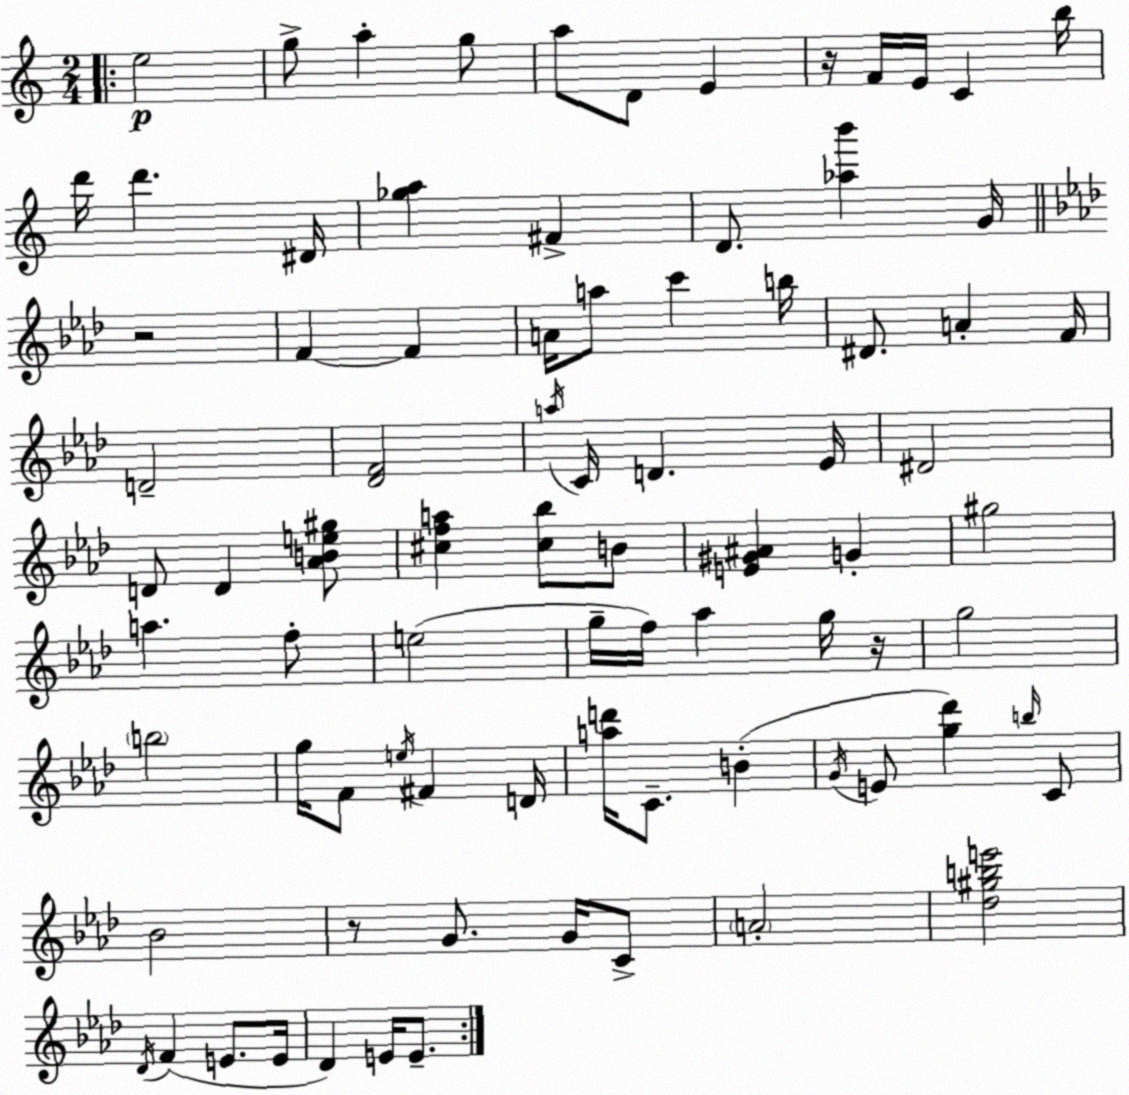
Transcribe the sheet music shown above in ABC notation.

X:1
T:
M:2/4
L:1/8
K:Am
|: !p!e4 | !accent!g .a2 g | a D E2 | z/2 F/2 E/2 C2 b/2 |
d'/2 d'3 ^D/2 | [_ga]2 !accent!^F2 | D3/2 [_ab']2 G/2 ||
K:Ab
z4 | F2- F2 | =A/2 =a c'2 =b/2 | ^D3/2 .=A2 F/2 |
!tenuto!=D4 | [DF]4 | {/=a/2} C/2 =D3 E/2 | ^D4 |
=D =D2 [A=B=e^g] | [^cf=a]2 [^cb] =B | [=E^G^A]2 .=G2 | ^g4 |
=a3 .f | (=e4 | !tenuto!g/2 f/2) a2 g/2 z/2 | g4 |
=b4 | g/2 F {/=e/2} ^F2 =D/2 | [=a=d']/2 !tenuto!C3/2 (.=B2 | {/G/2} =E [gd']2) {=b/2} C |
B4 | z G3/2 G/2 !accent!C | .=A4 | [d^g=b=e']4 |
{/D/2} (F2 =E3/2 =E/2 | D2) =E/2 !tenuto!=E3/2 :|